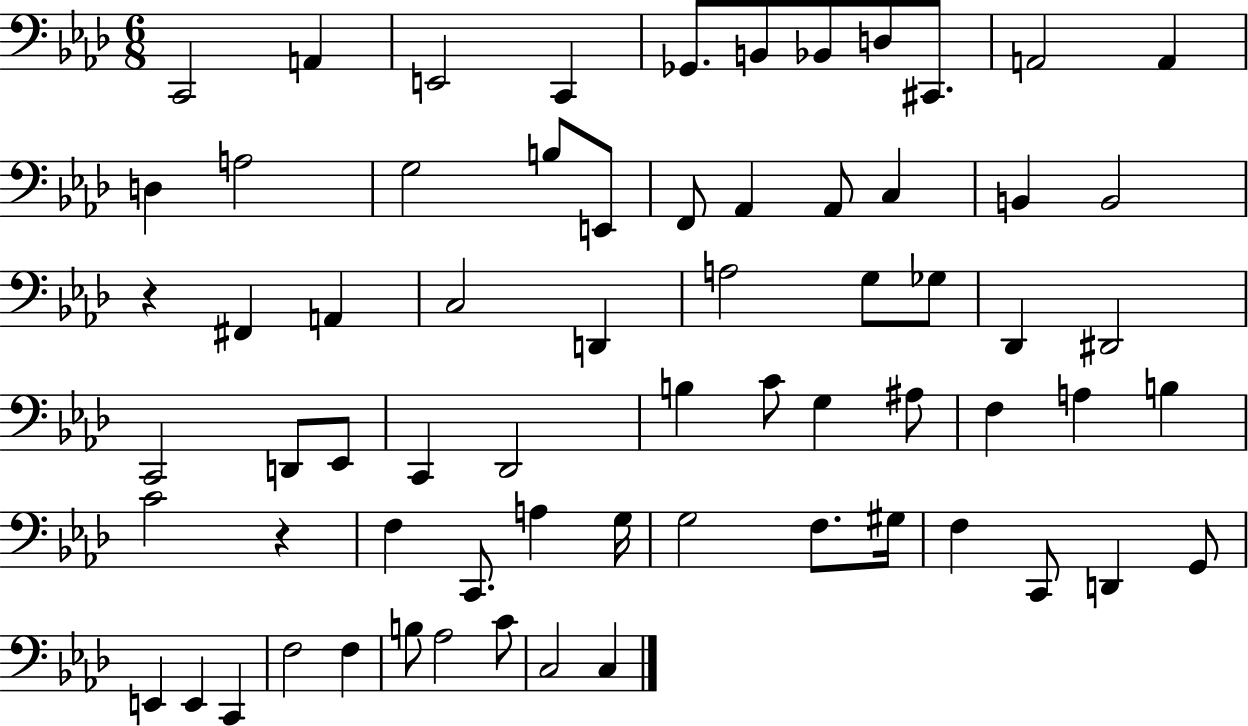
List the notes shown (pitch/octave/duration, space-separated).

C2/h A2/q E2/h C2/q Gb2/e. B2/e Bb2/e D3/e C#2/e. A2/h A2/q D3/q A3/h G3/h B3/e E2/e F2/e Ab2/q Ab2/e C3/q B2/q B2/h R/q F#2/q A2/q C3/h D2/q A3/h G3/e Gb3/e Db2/q D#2/h C2/h D2/e Eb2/e C2/q Db2/h B3/q C4/e G3/q A#3/e F3/q A3/q B3/q C4/h R/q F3/q C2/e. A3/q G3/s G3/h F3/e. G#3/s F3/q C2/e D2/q G2/e E2/q E2/q C2/q F3/h F3/q B3/e Ab3/h C4/e C3/h C3/q